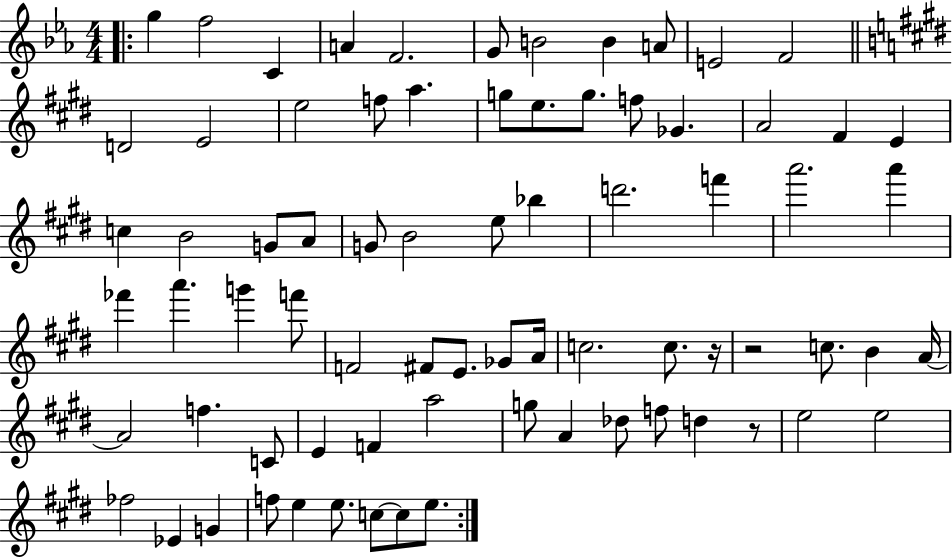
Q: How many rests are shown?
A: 3